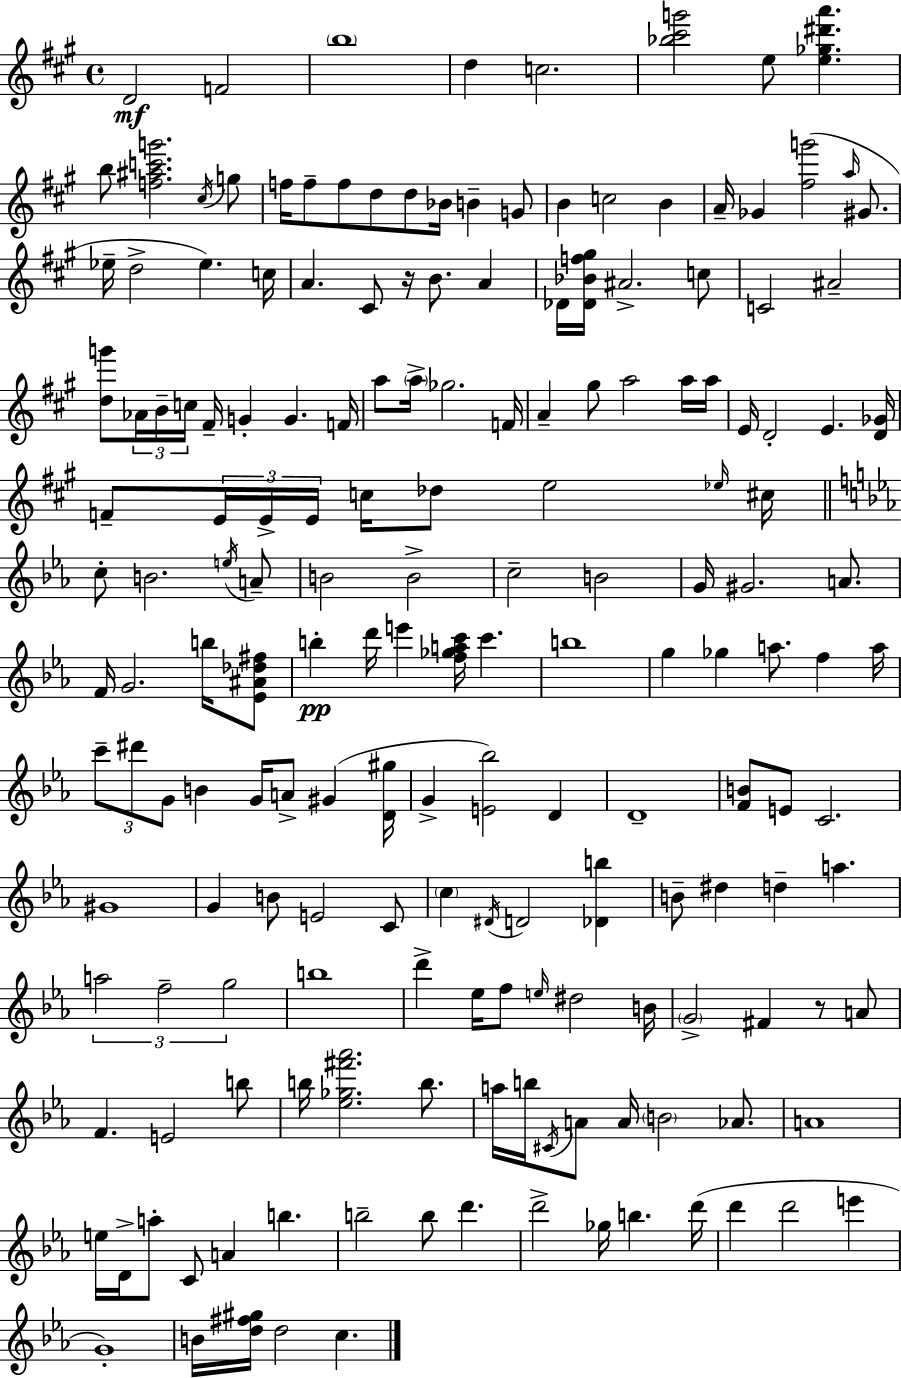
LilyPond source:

{
  \clef treble
  \time 4/4
  \defaultTimeSignature
  \key a \major
  d'2\mf f'2 | \parenthesize b''1 | d''4 c''2. | <bes'' cis''' g'''>2 e''8 <e'' ges'' dis''' a'''>4. | \break b''8 <f'' ais'' c''' g'''>2. \acciaccatura { cis''16 } g''8 | f''16 f''8-- f''8 d''8 d''8 bes'16 b'4-- g'8 | b'4 c''2 b'4 | a'16-- ges'4 <fis'' g'''>2( \grace { a''16 } gis'8. | \break ees''16-- d''2-> ees''4.) c''16 | a'4. cis'8 r16 b'8. a'4 | des'16 <des' bes' f'' gis''>16 ais'2.-> c''8 | c'2 ais'2-- | \break <d'' g'''>8 \tuplet 3/2 { aes'16 b'16-- c''16 } fis'16-- g'4-. g'4. f'16 | a''8 \parenthesize a''16-> ges''2. f'16 | a'4-- gis''8 a''2 a''16 a''16 | e'16 d'2-. e'4. <d' ges'>16 | \break f'8-- \tuplet 3/2 { e'16 e'16-> e'16 } c''16 des''8 e''2 \grace { ees''16 } cis''16 | \bar "||" \break \key ees \major c''8-. b'2. \acciaccatura { e''16 } a'8-- | b'2 b'2-> | c''2-- b'2 | g'16 gis'2. a'8. | \break f'16 g'2. b''16 <ees' ais' des'' fis''>8 | b''4-.\pp d'''16 e'''4 <f'' ges'' a'' c'''>16 c'''4. | b''1 | g''4 ges''4 a''8. f''4 a''16 | \break \tuplet 3/2 { c'''8-- dis'''8 g'8 } b'4 g'16 a'8-> gis'4( <d' gis''>16 | g'4-> <e' bes''>2) d'4 | d'1-- | <f' b'>8 e'8 c'2. | \break gis'1 | g'4 b'8 e'2 c'8 | \parenthesize c''4 \acciaccatura { dis'16 } d'2 <des' b''>4 | b'8-- dis''4 d''4-- a''4. | \break \tuplet 3/2 { a''2 f''2-- g''2 } | b''1 | d'''4-> ees''16 f''8 \grace { e''16 } dis''2 b'16 | \parenthesize g'2-> fis'4 r8 a'8 | \break f'4. e'2 b''8 | b''16 <ees'' ges'' fis''' aes'''>2. b''8. | a''16 b''16 \acciaccatura { cis'16 } a'8 a'16 \parenthesize b'2 aes'8. | a'1 | \break e''16 d'16-> a''8-. c'8 a'4 b''4. | b''2-- b''8 d'''4. | d'''2-> ges''16 b''4. d'''16( | d'''4 d'''2 e'''4 | \break g'1-.) | b'16 <d'' fis'' gis''>16 d''2 c''4. | \bar "|."
}